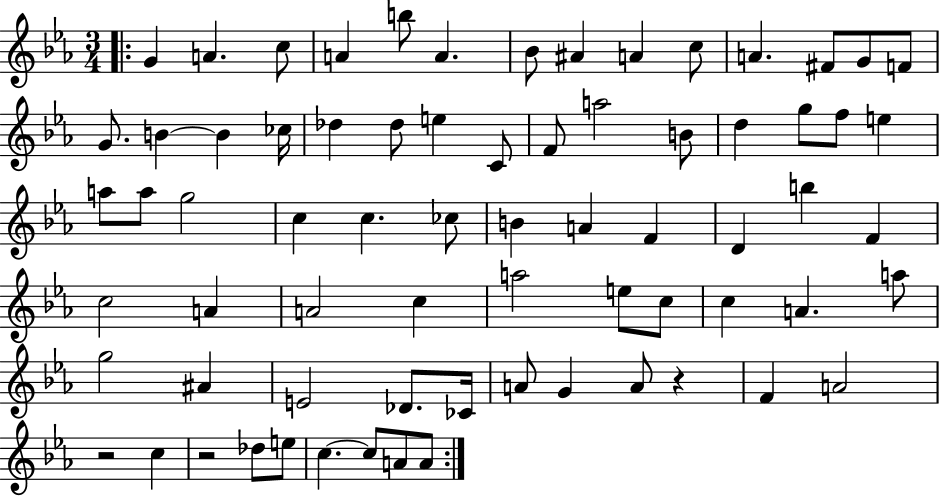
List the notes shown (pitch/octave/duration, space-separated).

G4/q A4/q. C5/e A4/q B5/e A4/q. Bb4/e A#4/q A4/q C5/e A4/q. F#4/e G4/e F4/e G4/e. B4/q B4/q Cb5/s Db5/q Db5/e E5/q C4/e F4/e A5/h B4/e D5/q G5/e F5/e E5/q A5/e A5/e G5/h C5/q C5/q. Cb5/e B4/q A4/q F4/q D4/q B5/q F4/q C5/h A4/q A4/h C5/q A5/h E5/e C5/e C5/q A4/q. A5/e G5/h A#4/q E4/h Db4/e. Cb4/s A4/e G4/q A4/e R/q F4/q A4/h R/h C5/q R/h Db5/e E5/e C5/q. C5/e A4/e A4/e